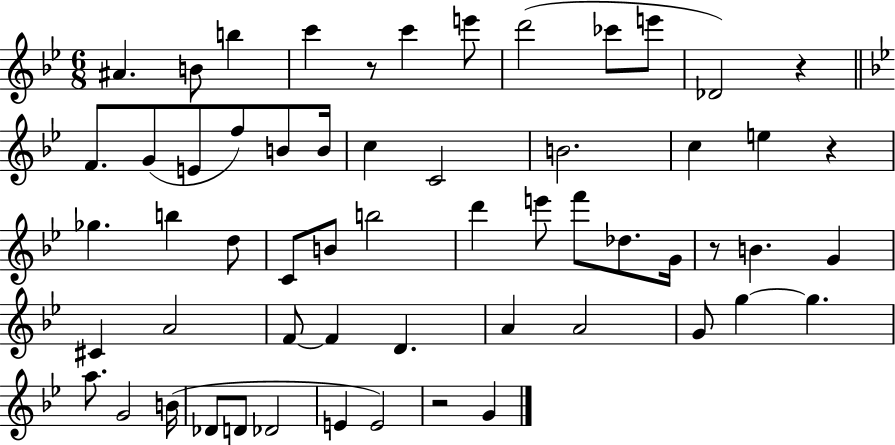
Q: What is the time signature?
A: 6/8